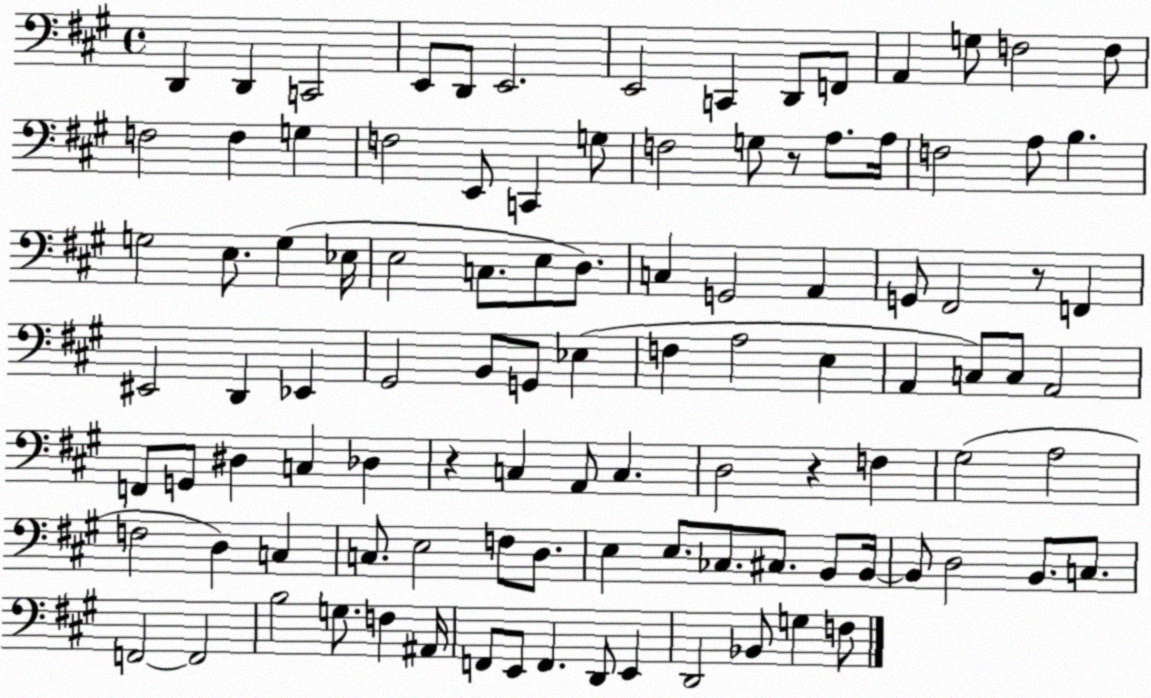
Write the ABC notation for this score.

X:1
T:
M:C
L:1/8
K:A clef=bass
D,,2 D,,2 =C,,4 | E,, D,, E,,6 | E,,4 =C,,2 D,, =F,, | A,,2 =G, =F,4 =F, |
=F,4 =F,2 =G,2 | =F,4 E,, =C,,2 =G, | =F,4 =G, z A,3/2 A,/2 | =F,4 A, B,3 |
=G,4 E,3/2 (=G,2 _E,/2 | E,4 =C,3/2 E, D,3/2) | =C,2 =G,,4 A,,2 | =G,, F,,4 z =F,,2 |
^E,,4 D,,2 _E,,2 | G,,4 B,, =G,, (_E,2 | =F,2 A,4 E,2 | A,,2 =C,) =C, A,,4 |
=F,, =G,, ^D,2 =C,2 _D,2 | z2 =C,2 A,, =C,3 | D,4 z2 =F,2 | (G,4 A,4 |
=F,4 D,2) =C,2 | =C,3/2 E,4 =F, D,3/2 | E,2 E,3/2 _C,3/2 ^C,3/2 B,, B,,/2- | B,, D,4 B,,3/2 =C,3/2 |
=F,,4- =F,,4 | B,4 =G,3/2 =F,2 ^A,,/2 | =F,, E,, =F,,3 D,, E,,2 | D,,4 _B,, =G,2 =F, |]